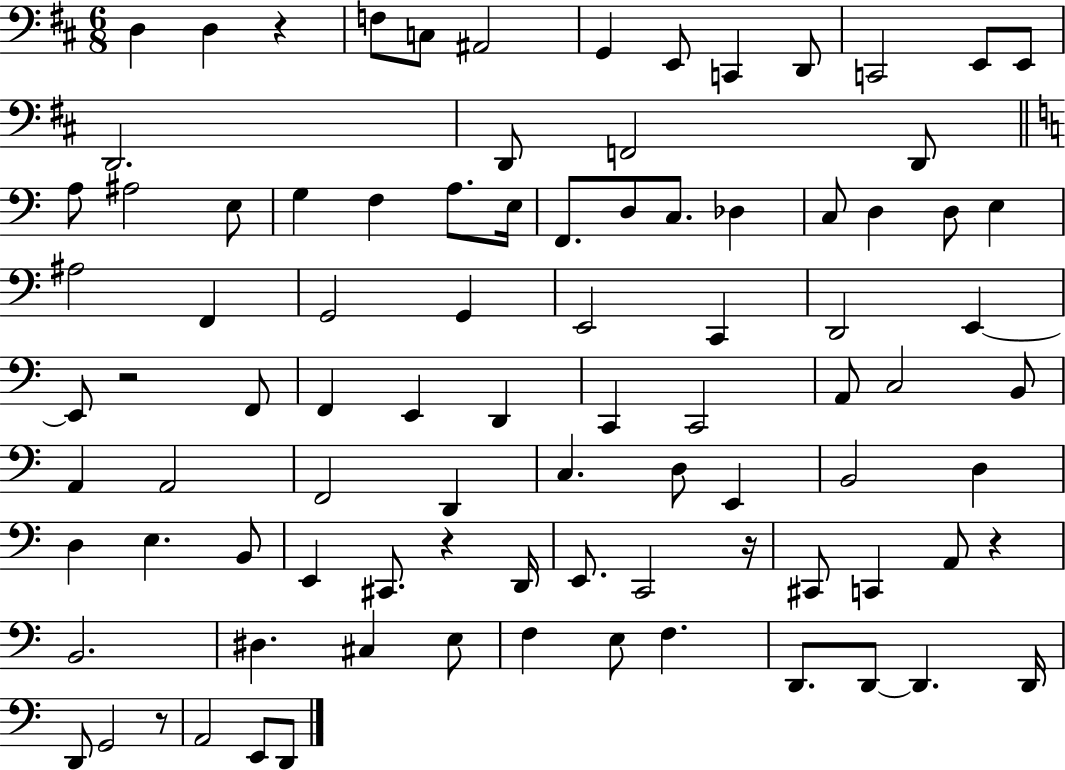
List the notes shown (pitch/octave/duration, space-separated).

D3/q D3/q R/q F3/e C3/e A#2/h G2/q E2/e C2/q D2/e C2/h E2/e E2/e D2/h. D2/e F2/h D2/e A3/e A#3/h E3/e G3/q F3/q A3/e. E3/s F2/e. D3/e C3/e. Db3/q C3/e D3/q D3/e E3/q A#3/h F2/q G2/h G2/q E2/h C2/q D2/h E2/q E2/e R/h F2/e F2/q E2/q D2/q C2/q C2/h A2/e C3/h B2/e A2/q A2/h F2/h D2/q C3/q. D3/e E2/q B2/h D3/q D3/q E3/q. B2/e E2/q C#2/e. R/q D2/s E2/e. C2/h R/s C#2/e C2/q A2/e R/q B2/h. D#3/q. C#3/q E3/e F3/q E3/e F3/q. D2/e. D2/e D2/q. D2/s D2/e G2/h R/e A2/h E2/e D2/e